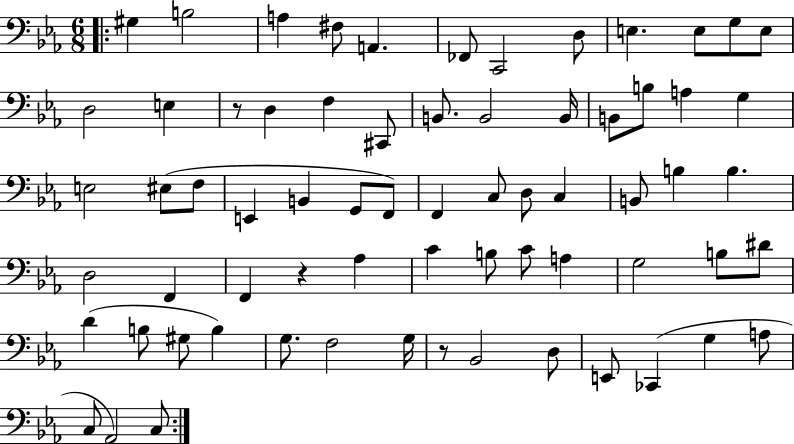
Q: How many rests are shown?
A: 3